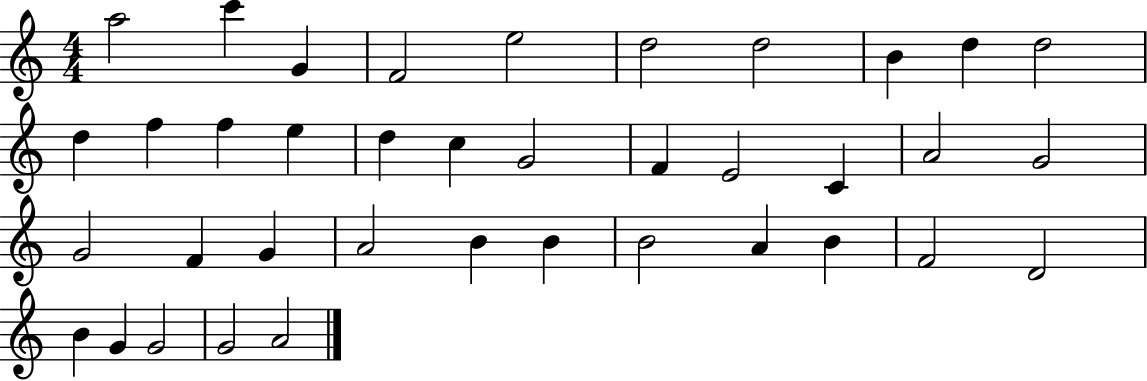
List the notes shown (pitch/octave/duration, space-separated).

A5/h C6/q G4/q F4/h E5/h D5/h D5/h B4/q D5/q D5/h D5/q F5/q F5/q E5/q D5/q C5/q G4/h F4/q E4/h C4/q A4/h G4/h G4/h F4/q G4/q A4/h B4/q B4/q B4/h A4/q B4/q F4/h D4/h B4/q G4/q G4/h G4/h A4/h